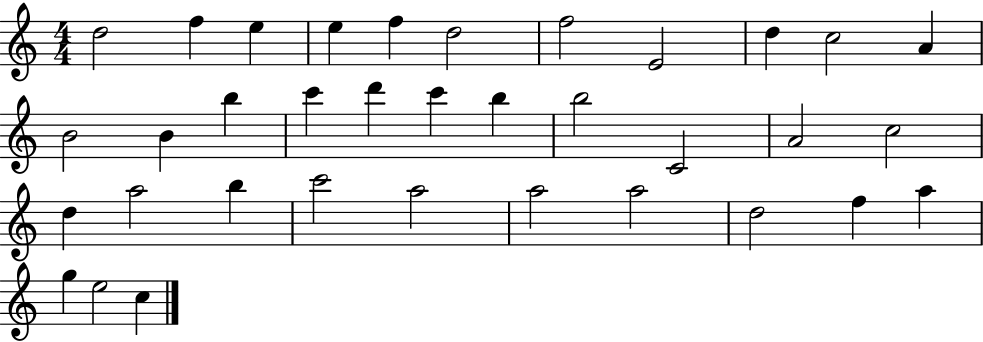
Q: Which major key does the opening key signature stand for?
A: C major